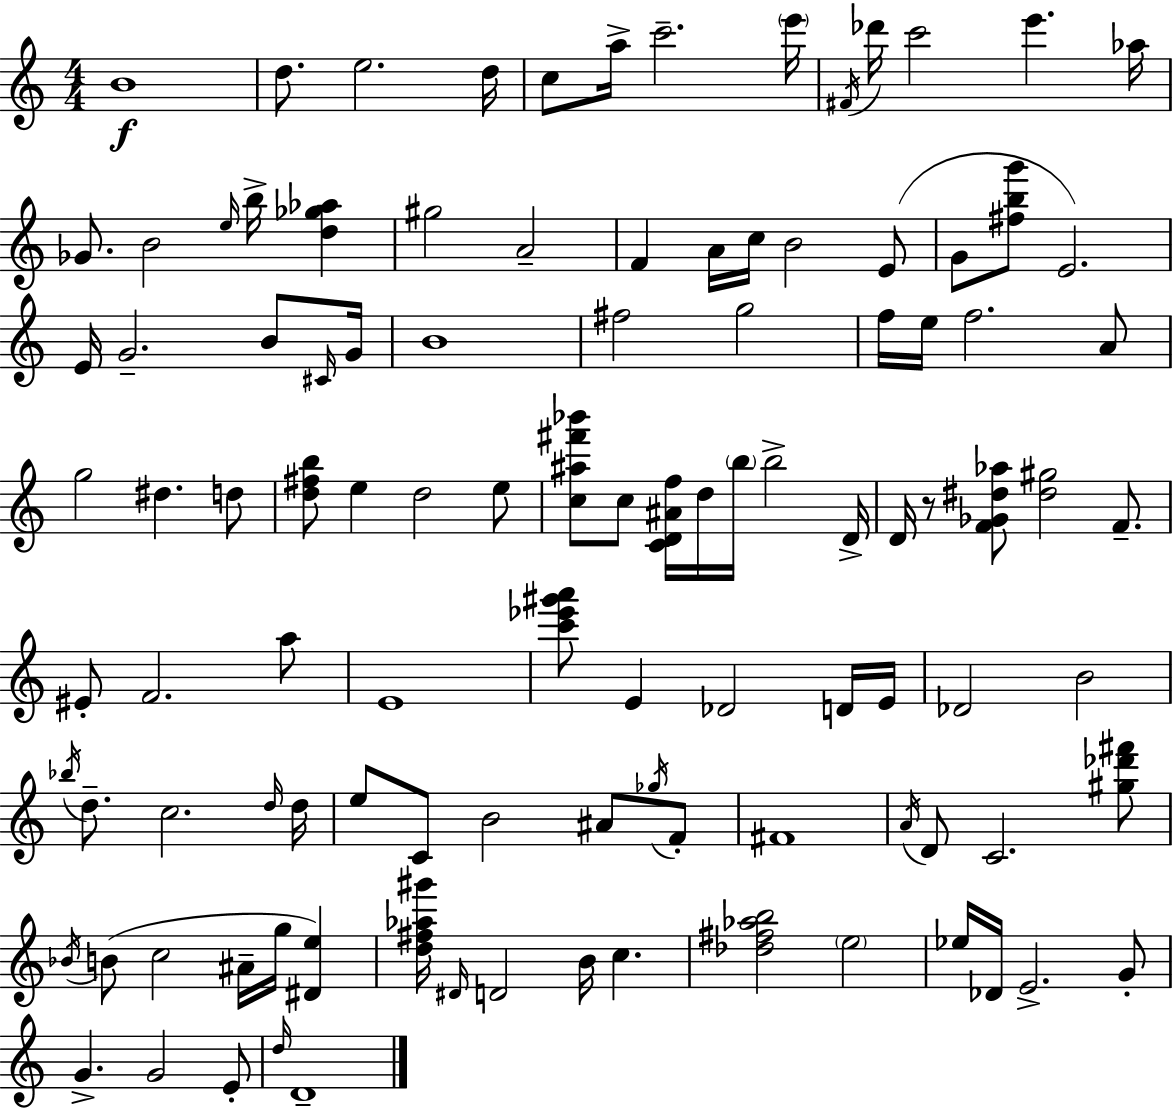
{
  \clef treble
  \numericTimeSignature
  \time 4/4
  \key a \minor
  b'1\f | d''8. e''2. d''16 | c''8 a''16-> c'''2.-- \parenthesize e'''16 | \acciaccatura { fis'16 } des'''16 c'''2 e'''4. aes''16 | \break ges'8. b'2 \grace { e''16 } b''16-> <d'' ges'' aes''>4 | gis''2 a'2-- | f'4 a'16 c''16 b'2 e'8( | g'8 <fis'' b'' g'''>8 e'2.) | \break e'16 g'2.-- b'8 \grace { cis'16 } g'16 | b'1 | fis''2 g''2 | f''16 e''16 f''2. a'8 | \break g''2 dis''4. d''8 | <d'' fis'' b''>8 e''4 d''2 e''8 | <c'' ais'' fis''' bes'''>8 c''8 <c' d' ais' f''>16 d''16 \parenthesize b''16 b''2-> d'16-> | d'16 r8 <f' ges' dis'' aes''>8 <dis'' gis''>2 f'8.-- | \break eis'8-. f'2. a''8 | e'1 | <c''' ees''' gis''' a'''>8 e'4 des'2 d'16 e'16 | des'2 b'2 | \break \acciaccatura { bes''16 } d''8.-- c''2. \grace { d''16 } d''16 | e''8 c'8 b'2 ais'8 \acciaccatura { ges''16 } f'8-. | fis'1 | \acciaccatura { a'16 } d'8 c'2. <gis'' des''' fis'''>8 | \break \acciaccatura { bes'16 } b'8( c''2 ais'16-- g''16 <dis' e''>4) | <d'' fis'' aes'' gis'''>16 \grace { dis'16 } d'2 b'16 c''4. | <des'' fis'' aes'' b''>2 \parenthesize e''2 | ees''16 des'16 e'2.-> g'8-. | \break g'4.-> g'2 e'8-. | \grace { d''16 } d'1-- | \bar "|."
}